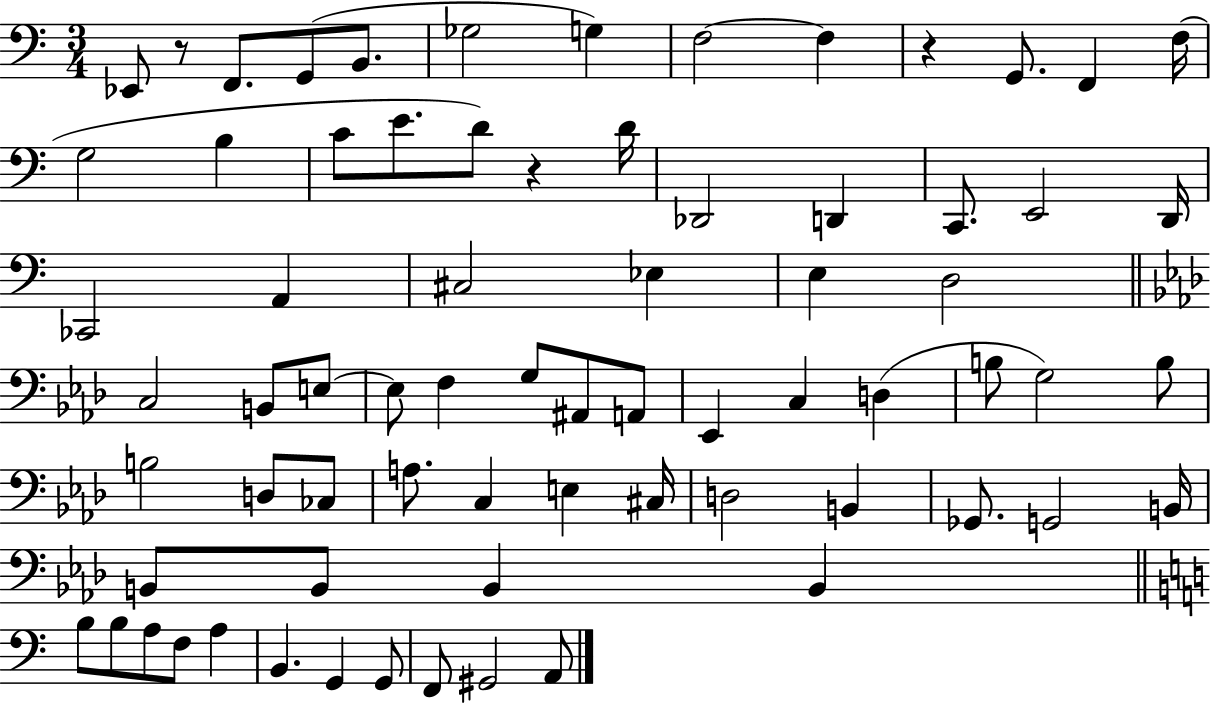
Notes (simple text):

Eb2/e R/e F2/e. G2/e B2/e. Gb3/h G3/q F3/h F3/q R/q G2/e. F2/q F3/s G3/h B3/q C4/e E4/e. D4/e R/q D4/s Db2/h D2/q C2/e. E2/h D2/s Cb2/h A2/q C#3/h Eb3/q E3/q D3/h C3/h B2/e E3/e E3/e F3/q G3/e A#2/e A2/e Eb2/q C3/q D3/q B3/e G3/h B3/e B3/h D3/e Cb3/e A3/e. C3/q E3/q C#3/s D3/h B2/q Gb2/e. G2/h B2/s B2/e B2/e B2/q B2/q B3/e B3/e A3/e F3/e A3/q B2/q. G2/q G2/e F2/e G#2/h A2/e